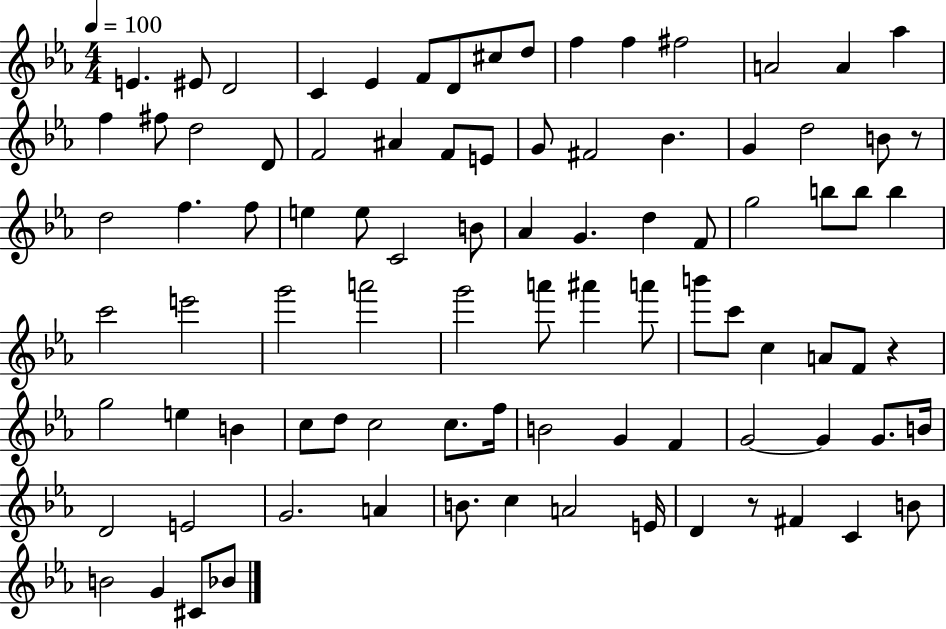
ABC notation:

X:1
T:
M:4/4
L:1/8
Q:1/4=100
K:Eb
=E3 ^E D4 | C2 E2 F D ^c d | f2 f2 ^f4 | =A4 =A2 _a2 |
f2 ^f d4 D | F4 ^A2 F =E | G ^F4 B3 | G2 d4 =B z |
d4 f3 f | =e2 =e C4 =B | A2 G3 d2 F | g4 =b =b =b2 |
c'4 =e'4 | g'4 =a'4 | g'4 =a' ^a'2 =a' | =b' c' c2 =A F z2 |
g4 =e2 =B2 | c d c4 c3/2 f/2 | =B4 G2 F2 | G4- G2 G3/2 =B/2 |
D4 =E4 | G6 =A2 | =B3/2 c2 =A4 =E/2 | D2 z ^F2 C2 =B |
=B4 G2 ^C _B |]